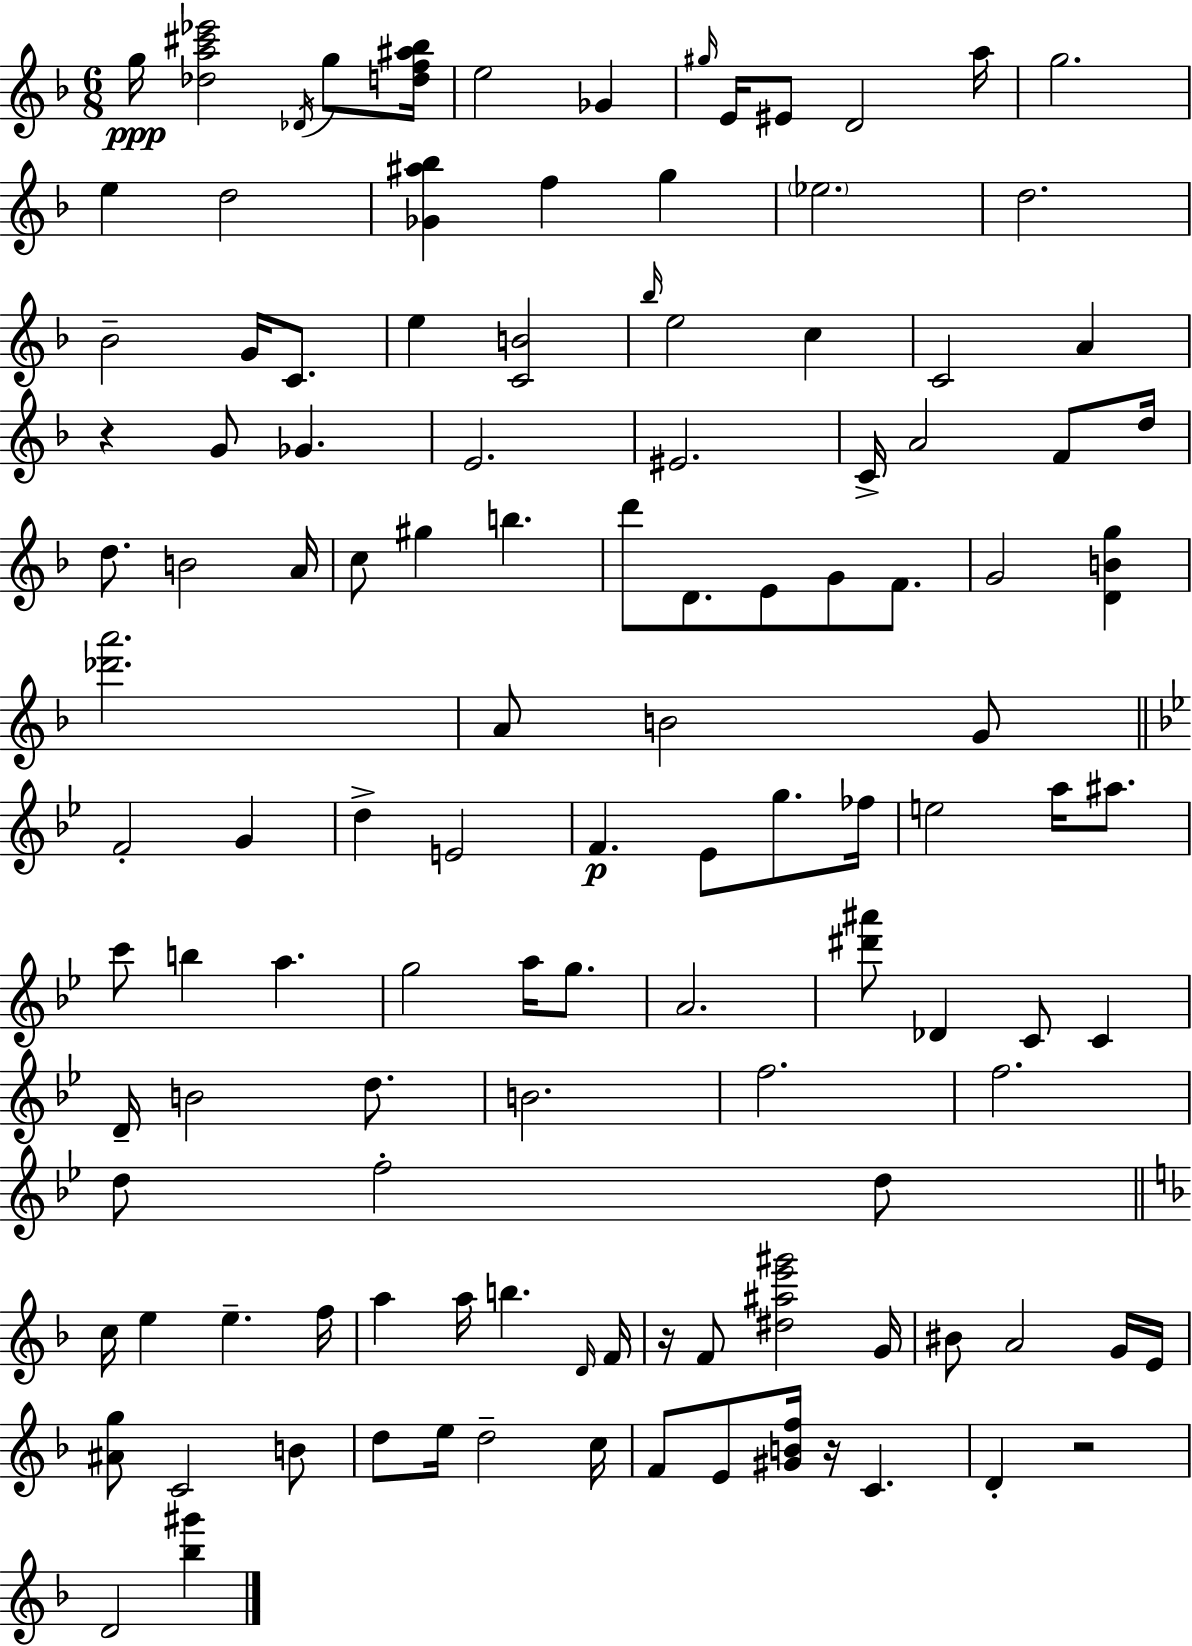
{
  \clef treble
  \numericTimeSignature
  \time 6/8
  \key f \major
  g''16\ppp <des'' a'' cis''' ees'''>2 \acciaccatura { des'16 } g''8 <d'' f'' ais'' bes''>16 | e''2 ges'4 | \grace { gis''16 } e'16 eis'8 d'2 a''16 | g''2. | \break e''4 d''2 | <ges' ais'' bes''>4 f''4 g''4 | \parenthesize ees''2. | d''2. | \break bes'2-- g'16 c'8. | e''4 <c' b'>2 | \grace { bes''16 } e''2 c''4 | c'2 a'4 | \break r4 g'8 ges'4. | e'2. | eis'2. | c'16-> a'2 f'8 d''16 | \break d''8. b'2 a'16 | c''8 gis''4 b''4. | d'''8 d'8. e'8 g'8 f'8. | g'2 <d' b' g''>4 | \break <des''' a'''>2. | a'8 b'2 g'8 | \bar "||" \break \key bes \major f'2-. g'4 | d''4-> e'2 | f'4.\p ees'8 g''8. fes''16 | e''2 a''16 ais''8. | \break c'''8 b''4 a''4. | g''2 a''16 g''8. | a'2. | <dis''' ais'''>8 des'4 c'8 c'4 | \break d'16-- b'2 d''8. | b'2. | f''2. | f''2. | \break d''8 f''2-. d''8 | \bar "||" \break \key f \major c''16 e''4 e''4.-- f''16 | a''4 a''16 b''4. \grace { d'16 } f'16 | r16 f'8 <dis'' ais'' e''' gis'''>2 g'16 | bis'8 a'2 g'16 e'16 | \break <ais' g''>8 c'2 b'8 | d''8 e''16 d''2-- c''16 | f'8 e'8 <gis' b' f''>16 r16 c'4. | d'4-. r2 | \break d'2 <bes'' gis'''>4 | \bar "|."
}